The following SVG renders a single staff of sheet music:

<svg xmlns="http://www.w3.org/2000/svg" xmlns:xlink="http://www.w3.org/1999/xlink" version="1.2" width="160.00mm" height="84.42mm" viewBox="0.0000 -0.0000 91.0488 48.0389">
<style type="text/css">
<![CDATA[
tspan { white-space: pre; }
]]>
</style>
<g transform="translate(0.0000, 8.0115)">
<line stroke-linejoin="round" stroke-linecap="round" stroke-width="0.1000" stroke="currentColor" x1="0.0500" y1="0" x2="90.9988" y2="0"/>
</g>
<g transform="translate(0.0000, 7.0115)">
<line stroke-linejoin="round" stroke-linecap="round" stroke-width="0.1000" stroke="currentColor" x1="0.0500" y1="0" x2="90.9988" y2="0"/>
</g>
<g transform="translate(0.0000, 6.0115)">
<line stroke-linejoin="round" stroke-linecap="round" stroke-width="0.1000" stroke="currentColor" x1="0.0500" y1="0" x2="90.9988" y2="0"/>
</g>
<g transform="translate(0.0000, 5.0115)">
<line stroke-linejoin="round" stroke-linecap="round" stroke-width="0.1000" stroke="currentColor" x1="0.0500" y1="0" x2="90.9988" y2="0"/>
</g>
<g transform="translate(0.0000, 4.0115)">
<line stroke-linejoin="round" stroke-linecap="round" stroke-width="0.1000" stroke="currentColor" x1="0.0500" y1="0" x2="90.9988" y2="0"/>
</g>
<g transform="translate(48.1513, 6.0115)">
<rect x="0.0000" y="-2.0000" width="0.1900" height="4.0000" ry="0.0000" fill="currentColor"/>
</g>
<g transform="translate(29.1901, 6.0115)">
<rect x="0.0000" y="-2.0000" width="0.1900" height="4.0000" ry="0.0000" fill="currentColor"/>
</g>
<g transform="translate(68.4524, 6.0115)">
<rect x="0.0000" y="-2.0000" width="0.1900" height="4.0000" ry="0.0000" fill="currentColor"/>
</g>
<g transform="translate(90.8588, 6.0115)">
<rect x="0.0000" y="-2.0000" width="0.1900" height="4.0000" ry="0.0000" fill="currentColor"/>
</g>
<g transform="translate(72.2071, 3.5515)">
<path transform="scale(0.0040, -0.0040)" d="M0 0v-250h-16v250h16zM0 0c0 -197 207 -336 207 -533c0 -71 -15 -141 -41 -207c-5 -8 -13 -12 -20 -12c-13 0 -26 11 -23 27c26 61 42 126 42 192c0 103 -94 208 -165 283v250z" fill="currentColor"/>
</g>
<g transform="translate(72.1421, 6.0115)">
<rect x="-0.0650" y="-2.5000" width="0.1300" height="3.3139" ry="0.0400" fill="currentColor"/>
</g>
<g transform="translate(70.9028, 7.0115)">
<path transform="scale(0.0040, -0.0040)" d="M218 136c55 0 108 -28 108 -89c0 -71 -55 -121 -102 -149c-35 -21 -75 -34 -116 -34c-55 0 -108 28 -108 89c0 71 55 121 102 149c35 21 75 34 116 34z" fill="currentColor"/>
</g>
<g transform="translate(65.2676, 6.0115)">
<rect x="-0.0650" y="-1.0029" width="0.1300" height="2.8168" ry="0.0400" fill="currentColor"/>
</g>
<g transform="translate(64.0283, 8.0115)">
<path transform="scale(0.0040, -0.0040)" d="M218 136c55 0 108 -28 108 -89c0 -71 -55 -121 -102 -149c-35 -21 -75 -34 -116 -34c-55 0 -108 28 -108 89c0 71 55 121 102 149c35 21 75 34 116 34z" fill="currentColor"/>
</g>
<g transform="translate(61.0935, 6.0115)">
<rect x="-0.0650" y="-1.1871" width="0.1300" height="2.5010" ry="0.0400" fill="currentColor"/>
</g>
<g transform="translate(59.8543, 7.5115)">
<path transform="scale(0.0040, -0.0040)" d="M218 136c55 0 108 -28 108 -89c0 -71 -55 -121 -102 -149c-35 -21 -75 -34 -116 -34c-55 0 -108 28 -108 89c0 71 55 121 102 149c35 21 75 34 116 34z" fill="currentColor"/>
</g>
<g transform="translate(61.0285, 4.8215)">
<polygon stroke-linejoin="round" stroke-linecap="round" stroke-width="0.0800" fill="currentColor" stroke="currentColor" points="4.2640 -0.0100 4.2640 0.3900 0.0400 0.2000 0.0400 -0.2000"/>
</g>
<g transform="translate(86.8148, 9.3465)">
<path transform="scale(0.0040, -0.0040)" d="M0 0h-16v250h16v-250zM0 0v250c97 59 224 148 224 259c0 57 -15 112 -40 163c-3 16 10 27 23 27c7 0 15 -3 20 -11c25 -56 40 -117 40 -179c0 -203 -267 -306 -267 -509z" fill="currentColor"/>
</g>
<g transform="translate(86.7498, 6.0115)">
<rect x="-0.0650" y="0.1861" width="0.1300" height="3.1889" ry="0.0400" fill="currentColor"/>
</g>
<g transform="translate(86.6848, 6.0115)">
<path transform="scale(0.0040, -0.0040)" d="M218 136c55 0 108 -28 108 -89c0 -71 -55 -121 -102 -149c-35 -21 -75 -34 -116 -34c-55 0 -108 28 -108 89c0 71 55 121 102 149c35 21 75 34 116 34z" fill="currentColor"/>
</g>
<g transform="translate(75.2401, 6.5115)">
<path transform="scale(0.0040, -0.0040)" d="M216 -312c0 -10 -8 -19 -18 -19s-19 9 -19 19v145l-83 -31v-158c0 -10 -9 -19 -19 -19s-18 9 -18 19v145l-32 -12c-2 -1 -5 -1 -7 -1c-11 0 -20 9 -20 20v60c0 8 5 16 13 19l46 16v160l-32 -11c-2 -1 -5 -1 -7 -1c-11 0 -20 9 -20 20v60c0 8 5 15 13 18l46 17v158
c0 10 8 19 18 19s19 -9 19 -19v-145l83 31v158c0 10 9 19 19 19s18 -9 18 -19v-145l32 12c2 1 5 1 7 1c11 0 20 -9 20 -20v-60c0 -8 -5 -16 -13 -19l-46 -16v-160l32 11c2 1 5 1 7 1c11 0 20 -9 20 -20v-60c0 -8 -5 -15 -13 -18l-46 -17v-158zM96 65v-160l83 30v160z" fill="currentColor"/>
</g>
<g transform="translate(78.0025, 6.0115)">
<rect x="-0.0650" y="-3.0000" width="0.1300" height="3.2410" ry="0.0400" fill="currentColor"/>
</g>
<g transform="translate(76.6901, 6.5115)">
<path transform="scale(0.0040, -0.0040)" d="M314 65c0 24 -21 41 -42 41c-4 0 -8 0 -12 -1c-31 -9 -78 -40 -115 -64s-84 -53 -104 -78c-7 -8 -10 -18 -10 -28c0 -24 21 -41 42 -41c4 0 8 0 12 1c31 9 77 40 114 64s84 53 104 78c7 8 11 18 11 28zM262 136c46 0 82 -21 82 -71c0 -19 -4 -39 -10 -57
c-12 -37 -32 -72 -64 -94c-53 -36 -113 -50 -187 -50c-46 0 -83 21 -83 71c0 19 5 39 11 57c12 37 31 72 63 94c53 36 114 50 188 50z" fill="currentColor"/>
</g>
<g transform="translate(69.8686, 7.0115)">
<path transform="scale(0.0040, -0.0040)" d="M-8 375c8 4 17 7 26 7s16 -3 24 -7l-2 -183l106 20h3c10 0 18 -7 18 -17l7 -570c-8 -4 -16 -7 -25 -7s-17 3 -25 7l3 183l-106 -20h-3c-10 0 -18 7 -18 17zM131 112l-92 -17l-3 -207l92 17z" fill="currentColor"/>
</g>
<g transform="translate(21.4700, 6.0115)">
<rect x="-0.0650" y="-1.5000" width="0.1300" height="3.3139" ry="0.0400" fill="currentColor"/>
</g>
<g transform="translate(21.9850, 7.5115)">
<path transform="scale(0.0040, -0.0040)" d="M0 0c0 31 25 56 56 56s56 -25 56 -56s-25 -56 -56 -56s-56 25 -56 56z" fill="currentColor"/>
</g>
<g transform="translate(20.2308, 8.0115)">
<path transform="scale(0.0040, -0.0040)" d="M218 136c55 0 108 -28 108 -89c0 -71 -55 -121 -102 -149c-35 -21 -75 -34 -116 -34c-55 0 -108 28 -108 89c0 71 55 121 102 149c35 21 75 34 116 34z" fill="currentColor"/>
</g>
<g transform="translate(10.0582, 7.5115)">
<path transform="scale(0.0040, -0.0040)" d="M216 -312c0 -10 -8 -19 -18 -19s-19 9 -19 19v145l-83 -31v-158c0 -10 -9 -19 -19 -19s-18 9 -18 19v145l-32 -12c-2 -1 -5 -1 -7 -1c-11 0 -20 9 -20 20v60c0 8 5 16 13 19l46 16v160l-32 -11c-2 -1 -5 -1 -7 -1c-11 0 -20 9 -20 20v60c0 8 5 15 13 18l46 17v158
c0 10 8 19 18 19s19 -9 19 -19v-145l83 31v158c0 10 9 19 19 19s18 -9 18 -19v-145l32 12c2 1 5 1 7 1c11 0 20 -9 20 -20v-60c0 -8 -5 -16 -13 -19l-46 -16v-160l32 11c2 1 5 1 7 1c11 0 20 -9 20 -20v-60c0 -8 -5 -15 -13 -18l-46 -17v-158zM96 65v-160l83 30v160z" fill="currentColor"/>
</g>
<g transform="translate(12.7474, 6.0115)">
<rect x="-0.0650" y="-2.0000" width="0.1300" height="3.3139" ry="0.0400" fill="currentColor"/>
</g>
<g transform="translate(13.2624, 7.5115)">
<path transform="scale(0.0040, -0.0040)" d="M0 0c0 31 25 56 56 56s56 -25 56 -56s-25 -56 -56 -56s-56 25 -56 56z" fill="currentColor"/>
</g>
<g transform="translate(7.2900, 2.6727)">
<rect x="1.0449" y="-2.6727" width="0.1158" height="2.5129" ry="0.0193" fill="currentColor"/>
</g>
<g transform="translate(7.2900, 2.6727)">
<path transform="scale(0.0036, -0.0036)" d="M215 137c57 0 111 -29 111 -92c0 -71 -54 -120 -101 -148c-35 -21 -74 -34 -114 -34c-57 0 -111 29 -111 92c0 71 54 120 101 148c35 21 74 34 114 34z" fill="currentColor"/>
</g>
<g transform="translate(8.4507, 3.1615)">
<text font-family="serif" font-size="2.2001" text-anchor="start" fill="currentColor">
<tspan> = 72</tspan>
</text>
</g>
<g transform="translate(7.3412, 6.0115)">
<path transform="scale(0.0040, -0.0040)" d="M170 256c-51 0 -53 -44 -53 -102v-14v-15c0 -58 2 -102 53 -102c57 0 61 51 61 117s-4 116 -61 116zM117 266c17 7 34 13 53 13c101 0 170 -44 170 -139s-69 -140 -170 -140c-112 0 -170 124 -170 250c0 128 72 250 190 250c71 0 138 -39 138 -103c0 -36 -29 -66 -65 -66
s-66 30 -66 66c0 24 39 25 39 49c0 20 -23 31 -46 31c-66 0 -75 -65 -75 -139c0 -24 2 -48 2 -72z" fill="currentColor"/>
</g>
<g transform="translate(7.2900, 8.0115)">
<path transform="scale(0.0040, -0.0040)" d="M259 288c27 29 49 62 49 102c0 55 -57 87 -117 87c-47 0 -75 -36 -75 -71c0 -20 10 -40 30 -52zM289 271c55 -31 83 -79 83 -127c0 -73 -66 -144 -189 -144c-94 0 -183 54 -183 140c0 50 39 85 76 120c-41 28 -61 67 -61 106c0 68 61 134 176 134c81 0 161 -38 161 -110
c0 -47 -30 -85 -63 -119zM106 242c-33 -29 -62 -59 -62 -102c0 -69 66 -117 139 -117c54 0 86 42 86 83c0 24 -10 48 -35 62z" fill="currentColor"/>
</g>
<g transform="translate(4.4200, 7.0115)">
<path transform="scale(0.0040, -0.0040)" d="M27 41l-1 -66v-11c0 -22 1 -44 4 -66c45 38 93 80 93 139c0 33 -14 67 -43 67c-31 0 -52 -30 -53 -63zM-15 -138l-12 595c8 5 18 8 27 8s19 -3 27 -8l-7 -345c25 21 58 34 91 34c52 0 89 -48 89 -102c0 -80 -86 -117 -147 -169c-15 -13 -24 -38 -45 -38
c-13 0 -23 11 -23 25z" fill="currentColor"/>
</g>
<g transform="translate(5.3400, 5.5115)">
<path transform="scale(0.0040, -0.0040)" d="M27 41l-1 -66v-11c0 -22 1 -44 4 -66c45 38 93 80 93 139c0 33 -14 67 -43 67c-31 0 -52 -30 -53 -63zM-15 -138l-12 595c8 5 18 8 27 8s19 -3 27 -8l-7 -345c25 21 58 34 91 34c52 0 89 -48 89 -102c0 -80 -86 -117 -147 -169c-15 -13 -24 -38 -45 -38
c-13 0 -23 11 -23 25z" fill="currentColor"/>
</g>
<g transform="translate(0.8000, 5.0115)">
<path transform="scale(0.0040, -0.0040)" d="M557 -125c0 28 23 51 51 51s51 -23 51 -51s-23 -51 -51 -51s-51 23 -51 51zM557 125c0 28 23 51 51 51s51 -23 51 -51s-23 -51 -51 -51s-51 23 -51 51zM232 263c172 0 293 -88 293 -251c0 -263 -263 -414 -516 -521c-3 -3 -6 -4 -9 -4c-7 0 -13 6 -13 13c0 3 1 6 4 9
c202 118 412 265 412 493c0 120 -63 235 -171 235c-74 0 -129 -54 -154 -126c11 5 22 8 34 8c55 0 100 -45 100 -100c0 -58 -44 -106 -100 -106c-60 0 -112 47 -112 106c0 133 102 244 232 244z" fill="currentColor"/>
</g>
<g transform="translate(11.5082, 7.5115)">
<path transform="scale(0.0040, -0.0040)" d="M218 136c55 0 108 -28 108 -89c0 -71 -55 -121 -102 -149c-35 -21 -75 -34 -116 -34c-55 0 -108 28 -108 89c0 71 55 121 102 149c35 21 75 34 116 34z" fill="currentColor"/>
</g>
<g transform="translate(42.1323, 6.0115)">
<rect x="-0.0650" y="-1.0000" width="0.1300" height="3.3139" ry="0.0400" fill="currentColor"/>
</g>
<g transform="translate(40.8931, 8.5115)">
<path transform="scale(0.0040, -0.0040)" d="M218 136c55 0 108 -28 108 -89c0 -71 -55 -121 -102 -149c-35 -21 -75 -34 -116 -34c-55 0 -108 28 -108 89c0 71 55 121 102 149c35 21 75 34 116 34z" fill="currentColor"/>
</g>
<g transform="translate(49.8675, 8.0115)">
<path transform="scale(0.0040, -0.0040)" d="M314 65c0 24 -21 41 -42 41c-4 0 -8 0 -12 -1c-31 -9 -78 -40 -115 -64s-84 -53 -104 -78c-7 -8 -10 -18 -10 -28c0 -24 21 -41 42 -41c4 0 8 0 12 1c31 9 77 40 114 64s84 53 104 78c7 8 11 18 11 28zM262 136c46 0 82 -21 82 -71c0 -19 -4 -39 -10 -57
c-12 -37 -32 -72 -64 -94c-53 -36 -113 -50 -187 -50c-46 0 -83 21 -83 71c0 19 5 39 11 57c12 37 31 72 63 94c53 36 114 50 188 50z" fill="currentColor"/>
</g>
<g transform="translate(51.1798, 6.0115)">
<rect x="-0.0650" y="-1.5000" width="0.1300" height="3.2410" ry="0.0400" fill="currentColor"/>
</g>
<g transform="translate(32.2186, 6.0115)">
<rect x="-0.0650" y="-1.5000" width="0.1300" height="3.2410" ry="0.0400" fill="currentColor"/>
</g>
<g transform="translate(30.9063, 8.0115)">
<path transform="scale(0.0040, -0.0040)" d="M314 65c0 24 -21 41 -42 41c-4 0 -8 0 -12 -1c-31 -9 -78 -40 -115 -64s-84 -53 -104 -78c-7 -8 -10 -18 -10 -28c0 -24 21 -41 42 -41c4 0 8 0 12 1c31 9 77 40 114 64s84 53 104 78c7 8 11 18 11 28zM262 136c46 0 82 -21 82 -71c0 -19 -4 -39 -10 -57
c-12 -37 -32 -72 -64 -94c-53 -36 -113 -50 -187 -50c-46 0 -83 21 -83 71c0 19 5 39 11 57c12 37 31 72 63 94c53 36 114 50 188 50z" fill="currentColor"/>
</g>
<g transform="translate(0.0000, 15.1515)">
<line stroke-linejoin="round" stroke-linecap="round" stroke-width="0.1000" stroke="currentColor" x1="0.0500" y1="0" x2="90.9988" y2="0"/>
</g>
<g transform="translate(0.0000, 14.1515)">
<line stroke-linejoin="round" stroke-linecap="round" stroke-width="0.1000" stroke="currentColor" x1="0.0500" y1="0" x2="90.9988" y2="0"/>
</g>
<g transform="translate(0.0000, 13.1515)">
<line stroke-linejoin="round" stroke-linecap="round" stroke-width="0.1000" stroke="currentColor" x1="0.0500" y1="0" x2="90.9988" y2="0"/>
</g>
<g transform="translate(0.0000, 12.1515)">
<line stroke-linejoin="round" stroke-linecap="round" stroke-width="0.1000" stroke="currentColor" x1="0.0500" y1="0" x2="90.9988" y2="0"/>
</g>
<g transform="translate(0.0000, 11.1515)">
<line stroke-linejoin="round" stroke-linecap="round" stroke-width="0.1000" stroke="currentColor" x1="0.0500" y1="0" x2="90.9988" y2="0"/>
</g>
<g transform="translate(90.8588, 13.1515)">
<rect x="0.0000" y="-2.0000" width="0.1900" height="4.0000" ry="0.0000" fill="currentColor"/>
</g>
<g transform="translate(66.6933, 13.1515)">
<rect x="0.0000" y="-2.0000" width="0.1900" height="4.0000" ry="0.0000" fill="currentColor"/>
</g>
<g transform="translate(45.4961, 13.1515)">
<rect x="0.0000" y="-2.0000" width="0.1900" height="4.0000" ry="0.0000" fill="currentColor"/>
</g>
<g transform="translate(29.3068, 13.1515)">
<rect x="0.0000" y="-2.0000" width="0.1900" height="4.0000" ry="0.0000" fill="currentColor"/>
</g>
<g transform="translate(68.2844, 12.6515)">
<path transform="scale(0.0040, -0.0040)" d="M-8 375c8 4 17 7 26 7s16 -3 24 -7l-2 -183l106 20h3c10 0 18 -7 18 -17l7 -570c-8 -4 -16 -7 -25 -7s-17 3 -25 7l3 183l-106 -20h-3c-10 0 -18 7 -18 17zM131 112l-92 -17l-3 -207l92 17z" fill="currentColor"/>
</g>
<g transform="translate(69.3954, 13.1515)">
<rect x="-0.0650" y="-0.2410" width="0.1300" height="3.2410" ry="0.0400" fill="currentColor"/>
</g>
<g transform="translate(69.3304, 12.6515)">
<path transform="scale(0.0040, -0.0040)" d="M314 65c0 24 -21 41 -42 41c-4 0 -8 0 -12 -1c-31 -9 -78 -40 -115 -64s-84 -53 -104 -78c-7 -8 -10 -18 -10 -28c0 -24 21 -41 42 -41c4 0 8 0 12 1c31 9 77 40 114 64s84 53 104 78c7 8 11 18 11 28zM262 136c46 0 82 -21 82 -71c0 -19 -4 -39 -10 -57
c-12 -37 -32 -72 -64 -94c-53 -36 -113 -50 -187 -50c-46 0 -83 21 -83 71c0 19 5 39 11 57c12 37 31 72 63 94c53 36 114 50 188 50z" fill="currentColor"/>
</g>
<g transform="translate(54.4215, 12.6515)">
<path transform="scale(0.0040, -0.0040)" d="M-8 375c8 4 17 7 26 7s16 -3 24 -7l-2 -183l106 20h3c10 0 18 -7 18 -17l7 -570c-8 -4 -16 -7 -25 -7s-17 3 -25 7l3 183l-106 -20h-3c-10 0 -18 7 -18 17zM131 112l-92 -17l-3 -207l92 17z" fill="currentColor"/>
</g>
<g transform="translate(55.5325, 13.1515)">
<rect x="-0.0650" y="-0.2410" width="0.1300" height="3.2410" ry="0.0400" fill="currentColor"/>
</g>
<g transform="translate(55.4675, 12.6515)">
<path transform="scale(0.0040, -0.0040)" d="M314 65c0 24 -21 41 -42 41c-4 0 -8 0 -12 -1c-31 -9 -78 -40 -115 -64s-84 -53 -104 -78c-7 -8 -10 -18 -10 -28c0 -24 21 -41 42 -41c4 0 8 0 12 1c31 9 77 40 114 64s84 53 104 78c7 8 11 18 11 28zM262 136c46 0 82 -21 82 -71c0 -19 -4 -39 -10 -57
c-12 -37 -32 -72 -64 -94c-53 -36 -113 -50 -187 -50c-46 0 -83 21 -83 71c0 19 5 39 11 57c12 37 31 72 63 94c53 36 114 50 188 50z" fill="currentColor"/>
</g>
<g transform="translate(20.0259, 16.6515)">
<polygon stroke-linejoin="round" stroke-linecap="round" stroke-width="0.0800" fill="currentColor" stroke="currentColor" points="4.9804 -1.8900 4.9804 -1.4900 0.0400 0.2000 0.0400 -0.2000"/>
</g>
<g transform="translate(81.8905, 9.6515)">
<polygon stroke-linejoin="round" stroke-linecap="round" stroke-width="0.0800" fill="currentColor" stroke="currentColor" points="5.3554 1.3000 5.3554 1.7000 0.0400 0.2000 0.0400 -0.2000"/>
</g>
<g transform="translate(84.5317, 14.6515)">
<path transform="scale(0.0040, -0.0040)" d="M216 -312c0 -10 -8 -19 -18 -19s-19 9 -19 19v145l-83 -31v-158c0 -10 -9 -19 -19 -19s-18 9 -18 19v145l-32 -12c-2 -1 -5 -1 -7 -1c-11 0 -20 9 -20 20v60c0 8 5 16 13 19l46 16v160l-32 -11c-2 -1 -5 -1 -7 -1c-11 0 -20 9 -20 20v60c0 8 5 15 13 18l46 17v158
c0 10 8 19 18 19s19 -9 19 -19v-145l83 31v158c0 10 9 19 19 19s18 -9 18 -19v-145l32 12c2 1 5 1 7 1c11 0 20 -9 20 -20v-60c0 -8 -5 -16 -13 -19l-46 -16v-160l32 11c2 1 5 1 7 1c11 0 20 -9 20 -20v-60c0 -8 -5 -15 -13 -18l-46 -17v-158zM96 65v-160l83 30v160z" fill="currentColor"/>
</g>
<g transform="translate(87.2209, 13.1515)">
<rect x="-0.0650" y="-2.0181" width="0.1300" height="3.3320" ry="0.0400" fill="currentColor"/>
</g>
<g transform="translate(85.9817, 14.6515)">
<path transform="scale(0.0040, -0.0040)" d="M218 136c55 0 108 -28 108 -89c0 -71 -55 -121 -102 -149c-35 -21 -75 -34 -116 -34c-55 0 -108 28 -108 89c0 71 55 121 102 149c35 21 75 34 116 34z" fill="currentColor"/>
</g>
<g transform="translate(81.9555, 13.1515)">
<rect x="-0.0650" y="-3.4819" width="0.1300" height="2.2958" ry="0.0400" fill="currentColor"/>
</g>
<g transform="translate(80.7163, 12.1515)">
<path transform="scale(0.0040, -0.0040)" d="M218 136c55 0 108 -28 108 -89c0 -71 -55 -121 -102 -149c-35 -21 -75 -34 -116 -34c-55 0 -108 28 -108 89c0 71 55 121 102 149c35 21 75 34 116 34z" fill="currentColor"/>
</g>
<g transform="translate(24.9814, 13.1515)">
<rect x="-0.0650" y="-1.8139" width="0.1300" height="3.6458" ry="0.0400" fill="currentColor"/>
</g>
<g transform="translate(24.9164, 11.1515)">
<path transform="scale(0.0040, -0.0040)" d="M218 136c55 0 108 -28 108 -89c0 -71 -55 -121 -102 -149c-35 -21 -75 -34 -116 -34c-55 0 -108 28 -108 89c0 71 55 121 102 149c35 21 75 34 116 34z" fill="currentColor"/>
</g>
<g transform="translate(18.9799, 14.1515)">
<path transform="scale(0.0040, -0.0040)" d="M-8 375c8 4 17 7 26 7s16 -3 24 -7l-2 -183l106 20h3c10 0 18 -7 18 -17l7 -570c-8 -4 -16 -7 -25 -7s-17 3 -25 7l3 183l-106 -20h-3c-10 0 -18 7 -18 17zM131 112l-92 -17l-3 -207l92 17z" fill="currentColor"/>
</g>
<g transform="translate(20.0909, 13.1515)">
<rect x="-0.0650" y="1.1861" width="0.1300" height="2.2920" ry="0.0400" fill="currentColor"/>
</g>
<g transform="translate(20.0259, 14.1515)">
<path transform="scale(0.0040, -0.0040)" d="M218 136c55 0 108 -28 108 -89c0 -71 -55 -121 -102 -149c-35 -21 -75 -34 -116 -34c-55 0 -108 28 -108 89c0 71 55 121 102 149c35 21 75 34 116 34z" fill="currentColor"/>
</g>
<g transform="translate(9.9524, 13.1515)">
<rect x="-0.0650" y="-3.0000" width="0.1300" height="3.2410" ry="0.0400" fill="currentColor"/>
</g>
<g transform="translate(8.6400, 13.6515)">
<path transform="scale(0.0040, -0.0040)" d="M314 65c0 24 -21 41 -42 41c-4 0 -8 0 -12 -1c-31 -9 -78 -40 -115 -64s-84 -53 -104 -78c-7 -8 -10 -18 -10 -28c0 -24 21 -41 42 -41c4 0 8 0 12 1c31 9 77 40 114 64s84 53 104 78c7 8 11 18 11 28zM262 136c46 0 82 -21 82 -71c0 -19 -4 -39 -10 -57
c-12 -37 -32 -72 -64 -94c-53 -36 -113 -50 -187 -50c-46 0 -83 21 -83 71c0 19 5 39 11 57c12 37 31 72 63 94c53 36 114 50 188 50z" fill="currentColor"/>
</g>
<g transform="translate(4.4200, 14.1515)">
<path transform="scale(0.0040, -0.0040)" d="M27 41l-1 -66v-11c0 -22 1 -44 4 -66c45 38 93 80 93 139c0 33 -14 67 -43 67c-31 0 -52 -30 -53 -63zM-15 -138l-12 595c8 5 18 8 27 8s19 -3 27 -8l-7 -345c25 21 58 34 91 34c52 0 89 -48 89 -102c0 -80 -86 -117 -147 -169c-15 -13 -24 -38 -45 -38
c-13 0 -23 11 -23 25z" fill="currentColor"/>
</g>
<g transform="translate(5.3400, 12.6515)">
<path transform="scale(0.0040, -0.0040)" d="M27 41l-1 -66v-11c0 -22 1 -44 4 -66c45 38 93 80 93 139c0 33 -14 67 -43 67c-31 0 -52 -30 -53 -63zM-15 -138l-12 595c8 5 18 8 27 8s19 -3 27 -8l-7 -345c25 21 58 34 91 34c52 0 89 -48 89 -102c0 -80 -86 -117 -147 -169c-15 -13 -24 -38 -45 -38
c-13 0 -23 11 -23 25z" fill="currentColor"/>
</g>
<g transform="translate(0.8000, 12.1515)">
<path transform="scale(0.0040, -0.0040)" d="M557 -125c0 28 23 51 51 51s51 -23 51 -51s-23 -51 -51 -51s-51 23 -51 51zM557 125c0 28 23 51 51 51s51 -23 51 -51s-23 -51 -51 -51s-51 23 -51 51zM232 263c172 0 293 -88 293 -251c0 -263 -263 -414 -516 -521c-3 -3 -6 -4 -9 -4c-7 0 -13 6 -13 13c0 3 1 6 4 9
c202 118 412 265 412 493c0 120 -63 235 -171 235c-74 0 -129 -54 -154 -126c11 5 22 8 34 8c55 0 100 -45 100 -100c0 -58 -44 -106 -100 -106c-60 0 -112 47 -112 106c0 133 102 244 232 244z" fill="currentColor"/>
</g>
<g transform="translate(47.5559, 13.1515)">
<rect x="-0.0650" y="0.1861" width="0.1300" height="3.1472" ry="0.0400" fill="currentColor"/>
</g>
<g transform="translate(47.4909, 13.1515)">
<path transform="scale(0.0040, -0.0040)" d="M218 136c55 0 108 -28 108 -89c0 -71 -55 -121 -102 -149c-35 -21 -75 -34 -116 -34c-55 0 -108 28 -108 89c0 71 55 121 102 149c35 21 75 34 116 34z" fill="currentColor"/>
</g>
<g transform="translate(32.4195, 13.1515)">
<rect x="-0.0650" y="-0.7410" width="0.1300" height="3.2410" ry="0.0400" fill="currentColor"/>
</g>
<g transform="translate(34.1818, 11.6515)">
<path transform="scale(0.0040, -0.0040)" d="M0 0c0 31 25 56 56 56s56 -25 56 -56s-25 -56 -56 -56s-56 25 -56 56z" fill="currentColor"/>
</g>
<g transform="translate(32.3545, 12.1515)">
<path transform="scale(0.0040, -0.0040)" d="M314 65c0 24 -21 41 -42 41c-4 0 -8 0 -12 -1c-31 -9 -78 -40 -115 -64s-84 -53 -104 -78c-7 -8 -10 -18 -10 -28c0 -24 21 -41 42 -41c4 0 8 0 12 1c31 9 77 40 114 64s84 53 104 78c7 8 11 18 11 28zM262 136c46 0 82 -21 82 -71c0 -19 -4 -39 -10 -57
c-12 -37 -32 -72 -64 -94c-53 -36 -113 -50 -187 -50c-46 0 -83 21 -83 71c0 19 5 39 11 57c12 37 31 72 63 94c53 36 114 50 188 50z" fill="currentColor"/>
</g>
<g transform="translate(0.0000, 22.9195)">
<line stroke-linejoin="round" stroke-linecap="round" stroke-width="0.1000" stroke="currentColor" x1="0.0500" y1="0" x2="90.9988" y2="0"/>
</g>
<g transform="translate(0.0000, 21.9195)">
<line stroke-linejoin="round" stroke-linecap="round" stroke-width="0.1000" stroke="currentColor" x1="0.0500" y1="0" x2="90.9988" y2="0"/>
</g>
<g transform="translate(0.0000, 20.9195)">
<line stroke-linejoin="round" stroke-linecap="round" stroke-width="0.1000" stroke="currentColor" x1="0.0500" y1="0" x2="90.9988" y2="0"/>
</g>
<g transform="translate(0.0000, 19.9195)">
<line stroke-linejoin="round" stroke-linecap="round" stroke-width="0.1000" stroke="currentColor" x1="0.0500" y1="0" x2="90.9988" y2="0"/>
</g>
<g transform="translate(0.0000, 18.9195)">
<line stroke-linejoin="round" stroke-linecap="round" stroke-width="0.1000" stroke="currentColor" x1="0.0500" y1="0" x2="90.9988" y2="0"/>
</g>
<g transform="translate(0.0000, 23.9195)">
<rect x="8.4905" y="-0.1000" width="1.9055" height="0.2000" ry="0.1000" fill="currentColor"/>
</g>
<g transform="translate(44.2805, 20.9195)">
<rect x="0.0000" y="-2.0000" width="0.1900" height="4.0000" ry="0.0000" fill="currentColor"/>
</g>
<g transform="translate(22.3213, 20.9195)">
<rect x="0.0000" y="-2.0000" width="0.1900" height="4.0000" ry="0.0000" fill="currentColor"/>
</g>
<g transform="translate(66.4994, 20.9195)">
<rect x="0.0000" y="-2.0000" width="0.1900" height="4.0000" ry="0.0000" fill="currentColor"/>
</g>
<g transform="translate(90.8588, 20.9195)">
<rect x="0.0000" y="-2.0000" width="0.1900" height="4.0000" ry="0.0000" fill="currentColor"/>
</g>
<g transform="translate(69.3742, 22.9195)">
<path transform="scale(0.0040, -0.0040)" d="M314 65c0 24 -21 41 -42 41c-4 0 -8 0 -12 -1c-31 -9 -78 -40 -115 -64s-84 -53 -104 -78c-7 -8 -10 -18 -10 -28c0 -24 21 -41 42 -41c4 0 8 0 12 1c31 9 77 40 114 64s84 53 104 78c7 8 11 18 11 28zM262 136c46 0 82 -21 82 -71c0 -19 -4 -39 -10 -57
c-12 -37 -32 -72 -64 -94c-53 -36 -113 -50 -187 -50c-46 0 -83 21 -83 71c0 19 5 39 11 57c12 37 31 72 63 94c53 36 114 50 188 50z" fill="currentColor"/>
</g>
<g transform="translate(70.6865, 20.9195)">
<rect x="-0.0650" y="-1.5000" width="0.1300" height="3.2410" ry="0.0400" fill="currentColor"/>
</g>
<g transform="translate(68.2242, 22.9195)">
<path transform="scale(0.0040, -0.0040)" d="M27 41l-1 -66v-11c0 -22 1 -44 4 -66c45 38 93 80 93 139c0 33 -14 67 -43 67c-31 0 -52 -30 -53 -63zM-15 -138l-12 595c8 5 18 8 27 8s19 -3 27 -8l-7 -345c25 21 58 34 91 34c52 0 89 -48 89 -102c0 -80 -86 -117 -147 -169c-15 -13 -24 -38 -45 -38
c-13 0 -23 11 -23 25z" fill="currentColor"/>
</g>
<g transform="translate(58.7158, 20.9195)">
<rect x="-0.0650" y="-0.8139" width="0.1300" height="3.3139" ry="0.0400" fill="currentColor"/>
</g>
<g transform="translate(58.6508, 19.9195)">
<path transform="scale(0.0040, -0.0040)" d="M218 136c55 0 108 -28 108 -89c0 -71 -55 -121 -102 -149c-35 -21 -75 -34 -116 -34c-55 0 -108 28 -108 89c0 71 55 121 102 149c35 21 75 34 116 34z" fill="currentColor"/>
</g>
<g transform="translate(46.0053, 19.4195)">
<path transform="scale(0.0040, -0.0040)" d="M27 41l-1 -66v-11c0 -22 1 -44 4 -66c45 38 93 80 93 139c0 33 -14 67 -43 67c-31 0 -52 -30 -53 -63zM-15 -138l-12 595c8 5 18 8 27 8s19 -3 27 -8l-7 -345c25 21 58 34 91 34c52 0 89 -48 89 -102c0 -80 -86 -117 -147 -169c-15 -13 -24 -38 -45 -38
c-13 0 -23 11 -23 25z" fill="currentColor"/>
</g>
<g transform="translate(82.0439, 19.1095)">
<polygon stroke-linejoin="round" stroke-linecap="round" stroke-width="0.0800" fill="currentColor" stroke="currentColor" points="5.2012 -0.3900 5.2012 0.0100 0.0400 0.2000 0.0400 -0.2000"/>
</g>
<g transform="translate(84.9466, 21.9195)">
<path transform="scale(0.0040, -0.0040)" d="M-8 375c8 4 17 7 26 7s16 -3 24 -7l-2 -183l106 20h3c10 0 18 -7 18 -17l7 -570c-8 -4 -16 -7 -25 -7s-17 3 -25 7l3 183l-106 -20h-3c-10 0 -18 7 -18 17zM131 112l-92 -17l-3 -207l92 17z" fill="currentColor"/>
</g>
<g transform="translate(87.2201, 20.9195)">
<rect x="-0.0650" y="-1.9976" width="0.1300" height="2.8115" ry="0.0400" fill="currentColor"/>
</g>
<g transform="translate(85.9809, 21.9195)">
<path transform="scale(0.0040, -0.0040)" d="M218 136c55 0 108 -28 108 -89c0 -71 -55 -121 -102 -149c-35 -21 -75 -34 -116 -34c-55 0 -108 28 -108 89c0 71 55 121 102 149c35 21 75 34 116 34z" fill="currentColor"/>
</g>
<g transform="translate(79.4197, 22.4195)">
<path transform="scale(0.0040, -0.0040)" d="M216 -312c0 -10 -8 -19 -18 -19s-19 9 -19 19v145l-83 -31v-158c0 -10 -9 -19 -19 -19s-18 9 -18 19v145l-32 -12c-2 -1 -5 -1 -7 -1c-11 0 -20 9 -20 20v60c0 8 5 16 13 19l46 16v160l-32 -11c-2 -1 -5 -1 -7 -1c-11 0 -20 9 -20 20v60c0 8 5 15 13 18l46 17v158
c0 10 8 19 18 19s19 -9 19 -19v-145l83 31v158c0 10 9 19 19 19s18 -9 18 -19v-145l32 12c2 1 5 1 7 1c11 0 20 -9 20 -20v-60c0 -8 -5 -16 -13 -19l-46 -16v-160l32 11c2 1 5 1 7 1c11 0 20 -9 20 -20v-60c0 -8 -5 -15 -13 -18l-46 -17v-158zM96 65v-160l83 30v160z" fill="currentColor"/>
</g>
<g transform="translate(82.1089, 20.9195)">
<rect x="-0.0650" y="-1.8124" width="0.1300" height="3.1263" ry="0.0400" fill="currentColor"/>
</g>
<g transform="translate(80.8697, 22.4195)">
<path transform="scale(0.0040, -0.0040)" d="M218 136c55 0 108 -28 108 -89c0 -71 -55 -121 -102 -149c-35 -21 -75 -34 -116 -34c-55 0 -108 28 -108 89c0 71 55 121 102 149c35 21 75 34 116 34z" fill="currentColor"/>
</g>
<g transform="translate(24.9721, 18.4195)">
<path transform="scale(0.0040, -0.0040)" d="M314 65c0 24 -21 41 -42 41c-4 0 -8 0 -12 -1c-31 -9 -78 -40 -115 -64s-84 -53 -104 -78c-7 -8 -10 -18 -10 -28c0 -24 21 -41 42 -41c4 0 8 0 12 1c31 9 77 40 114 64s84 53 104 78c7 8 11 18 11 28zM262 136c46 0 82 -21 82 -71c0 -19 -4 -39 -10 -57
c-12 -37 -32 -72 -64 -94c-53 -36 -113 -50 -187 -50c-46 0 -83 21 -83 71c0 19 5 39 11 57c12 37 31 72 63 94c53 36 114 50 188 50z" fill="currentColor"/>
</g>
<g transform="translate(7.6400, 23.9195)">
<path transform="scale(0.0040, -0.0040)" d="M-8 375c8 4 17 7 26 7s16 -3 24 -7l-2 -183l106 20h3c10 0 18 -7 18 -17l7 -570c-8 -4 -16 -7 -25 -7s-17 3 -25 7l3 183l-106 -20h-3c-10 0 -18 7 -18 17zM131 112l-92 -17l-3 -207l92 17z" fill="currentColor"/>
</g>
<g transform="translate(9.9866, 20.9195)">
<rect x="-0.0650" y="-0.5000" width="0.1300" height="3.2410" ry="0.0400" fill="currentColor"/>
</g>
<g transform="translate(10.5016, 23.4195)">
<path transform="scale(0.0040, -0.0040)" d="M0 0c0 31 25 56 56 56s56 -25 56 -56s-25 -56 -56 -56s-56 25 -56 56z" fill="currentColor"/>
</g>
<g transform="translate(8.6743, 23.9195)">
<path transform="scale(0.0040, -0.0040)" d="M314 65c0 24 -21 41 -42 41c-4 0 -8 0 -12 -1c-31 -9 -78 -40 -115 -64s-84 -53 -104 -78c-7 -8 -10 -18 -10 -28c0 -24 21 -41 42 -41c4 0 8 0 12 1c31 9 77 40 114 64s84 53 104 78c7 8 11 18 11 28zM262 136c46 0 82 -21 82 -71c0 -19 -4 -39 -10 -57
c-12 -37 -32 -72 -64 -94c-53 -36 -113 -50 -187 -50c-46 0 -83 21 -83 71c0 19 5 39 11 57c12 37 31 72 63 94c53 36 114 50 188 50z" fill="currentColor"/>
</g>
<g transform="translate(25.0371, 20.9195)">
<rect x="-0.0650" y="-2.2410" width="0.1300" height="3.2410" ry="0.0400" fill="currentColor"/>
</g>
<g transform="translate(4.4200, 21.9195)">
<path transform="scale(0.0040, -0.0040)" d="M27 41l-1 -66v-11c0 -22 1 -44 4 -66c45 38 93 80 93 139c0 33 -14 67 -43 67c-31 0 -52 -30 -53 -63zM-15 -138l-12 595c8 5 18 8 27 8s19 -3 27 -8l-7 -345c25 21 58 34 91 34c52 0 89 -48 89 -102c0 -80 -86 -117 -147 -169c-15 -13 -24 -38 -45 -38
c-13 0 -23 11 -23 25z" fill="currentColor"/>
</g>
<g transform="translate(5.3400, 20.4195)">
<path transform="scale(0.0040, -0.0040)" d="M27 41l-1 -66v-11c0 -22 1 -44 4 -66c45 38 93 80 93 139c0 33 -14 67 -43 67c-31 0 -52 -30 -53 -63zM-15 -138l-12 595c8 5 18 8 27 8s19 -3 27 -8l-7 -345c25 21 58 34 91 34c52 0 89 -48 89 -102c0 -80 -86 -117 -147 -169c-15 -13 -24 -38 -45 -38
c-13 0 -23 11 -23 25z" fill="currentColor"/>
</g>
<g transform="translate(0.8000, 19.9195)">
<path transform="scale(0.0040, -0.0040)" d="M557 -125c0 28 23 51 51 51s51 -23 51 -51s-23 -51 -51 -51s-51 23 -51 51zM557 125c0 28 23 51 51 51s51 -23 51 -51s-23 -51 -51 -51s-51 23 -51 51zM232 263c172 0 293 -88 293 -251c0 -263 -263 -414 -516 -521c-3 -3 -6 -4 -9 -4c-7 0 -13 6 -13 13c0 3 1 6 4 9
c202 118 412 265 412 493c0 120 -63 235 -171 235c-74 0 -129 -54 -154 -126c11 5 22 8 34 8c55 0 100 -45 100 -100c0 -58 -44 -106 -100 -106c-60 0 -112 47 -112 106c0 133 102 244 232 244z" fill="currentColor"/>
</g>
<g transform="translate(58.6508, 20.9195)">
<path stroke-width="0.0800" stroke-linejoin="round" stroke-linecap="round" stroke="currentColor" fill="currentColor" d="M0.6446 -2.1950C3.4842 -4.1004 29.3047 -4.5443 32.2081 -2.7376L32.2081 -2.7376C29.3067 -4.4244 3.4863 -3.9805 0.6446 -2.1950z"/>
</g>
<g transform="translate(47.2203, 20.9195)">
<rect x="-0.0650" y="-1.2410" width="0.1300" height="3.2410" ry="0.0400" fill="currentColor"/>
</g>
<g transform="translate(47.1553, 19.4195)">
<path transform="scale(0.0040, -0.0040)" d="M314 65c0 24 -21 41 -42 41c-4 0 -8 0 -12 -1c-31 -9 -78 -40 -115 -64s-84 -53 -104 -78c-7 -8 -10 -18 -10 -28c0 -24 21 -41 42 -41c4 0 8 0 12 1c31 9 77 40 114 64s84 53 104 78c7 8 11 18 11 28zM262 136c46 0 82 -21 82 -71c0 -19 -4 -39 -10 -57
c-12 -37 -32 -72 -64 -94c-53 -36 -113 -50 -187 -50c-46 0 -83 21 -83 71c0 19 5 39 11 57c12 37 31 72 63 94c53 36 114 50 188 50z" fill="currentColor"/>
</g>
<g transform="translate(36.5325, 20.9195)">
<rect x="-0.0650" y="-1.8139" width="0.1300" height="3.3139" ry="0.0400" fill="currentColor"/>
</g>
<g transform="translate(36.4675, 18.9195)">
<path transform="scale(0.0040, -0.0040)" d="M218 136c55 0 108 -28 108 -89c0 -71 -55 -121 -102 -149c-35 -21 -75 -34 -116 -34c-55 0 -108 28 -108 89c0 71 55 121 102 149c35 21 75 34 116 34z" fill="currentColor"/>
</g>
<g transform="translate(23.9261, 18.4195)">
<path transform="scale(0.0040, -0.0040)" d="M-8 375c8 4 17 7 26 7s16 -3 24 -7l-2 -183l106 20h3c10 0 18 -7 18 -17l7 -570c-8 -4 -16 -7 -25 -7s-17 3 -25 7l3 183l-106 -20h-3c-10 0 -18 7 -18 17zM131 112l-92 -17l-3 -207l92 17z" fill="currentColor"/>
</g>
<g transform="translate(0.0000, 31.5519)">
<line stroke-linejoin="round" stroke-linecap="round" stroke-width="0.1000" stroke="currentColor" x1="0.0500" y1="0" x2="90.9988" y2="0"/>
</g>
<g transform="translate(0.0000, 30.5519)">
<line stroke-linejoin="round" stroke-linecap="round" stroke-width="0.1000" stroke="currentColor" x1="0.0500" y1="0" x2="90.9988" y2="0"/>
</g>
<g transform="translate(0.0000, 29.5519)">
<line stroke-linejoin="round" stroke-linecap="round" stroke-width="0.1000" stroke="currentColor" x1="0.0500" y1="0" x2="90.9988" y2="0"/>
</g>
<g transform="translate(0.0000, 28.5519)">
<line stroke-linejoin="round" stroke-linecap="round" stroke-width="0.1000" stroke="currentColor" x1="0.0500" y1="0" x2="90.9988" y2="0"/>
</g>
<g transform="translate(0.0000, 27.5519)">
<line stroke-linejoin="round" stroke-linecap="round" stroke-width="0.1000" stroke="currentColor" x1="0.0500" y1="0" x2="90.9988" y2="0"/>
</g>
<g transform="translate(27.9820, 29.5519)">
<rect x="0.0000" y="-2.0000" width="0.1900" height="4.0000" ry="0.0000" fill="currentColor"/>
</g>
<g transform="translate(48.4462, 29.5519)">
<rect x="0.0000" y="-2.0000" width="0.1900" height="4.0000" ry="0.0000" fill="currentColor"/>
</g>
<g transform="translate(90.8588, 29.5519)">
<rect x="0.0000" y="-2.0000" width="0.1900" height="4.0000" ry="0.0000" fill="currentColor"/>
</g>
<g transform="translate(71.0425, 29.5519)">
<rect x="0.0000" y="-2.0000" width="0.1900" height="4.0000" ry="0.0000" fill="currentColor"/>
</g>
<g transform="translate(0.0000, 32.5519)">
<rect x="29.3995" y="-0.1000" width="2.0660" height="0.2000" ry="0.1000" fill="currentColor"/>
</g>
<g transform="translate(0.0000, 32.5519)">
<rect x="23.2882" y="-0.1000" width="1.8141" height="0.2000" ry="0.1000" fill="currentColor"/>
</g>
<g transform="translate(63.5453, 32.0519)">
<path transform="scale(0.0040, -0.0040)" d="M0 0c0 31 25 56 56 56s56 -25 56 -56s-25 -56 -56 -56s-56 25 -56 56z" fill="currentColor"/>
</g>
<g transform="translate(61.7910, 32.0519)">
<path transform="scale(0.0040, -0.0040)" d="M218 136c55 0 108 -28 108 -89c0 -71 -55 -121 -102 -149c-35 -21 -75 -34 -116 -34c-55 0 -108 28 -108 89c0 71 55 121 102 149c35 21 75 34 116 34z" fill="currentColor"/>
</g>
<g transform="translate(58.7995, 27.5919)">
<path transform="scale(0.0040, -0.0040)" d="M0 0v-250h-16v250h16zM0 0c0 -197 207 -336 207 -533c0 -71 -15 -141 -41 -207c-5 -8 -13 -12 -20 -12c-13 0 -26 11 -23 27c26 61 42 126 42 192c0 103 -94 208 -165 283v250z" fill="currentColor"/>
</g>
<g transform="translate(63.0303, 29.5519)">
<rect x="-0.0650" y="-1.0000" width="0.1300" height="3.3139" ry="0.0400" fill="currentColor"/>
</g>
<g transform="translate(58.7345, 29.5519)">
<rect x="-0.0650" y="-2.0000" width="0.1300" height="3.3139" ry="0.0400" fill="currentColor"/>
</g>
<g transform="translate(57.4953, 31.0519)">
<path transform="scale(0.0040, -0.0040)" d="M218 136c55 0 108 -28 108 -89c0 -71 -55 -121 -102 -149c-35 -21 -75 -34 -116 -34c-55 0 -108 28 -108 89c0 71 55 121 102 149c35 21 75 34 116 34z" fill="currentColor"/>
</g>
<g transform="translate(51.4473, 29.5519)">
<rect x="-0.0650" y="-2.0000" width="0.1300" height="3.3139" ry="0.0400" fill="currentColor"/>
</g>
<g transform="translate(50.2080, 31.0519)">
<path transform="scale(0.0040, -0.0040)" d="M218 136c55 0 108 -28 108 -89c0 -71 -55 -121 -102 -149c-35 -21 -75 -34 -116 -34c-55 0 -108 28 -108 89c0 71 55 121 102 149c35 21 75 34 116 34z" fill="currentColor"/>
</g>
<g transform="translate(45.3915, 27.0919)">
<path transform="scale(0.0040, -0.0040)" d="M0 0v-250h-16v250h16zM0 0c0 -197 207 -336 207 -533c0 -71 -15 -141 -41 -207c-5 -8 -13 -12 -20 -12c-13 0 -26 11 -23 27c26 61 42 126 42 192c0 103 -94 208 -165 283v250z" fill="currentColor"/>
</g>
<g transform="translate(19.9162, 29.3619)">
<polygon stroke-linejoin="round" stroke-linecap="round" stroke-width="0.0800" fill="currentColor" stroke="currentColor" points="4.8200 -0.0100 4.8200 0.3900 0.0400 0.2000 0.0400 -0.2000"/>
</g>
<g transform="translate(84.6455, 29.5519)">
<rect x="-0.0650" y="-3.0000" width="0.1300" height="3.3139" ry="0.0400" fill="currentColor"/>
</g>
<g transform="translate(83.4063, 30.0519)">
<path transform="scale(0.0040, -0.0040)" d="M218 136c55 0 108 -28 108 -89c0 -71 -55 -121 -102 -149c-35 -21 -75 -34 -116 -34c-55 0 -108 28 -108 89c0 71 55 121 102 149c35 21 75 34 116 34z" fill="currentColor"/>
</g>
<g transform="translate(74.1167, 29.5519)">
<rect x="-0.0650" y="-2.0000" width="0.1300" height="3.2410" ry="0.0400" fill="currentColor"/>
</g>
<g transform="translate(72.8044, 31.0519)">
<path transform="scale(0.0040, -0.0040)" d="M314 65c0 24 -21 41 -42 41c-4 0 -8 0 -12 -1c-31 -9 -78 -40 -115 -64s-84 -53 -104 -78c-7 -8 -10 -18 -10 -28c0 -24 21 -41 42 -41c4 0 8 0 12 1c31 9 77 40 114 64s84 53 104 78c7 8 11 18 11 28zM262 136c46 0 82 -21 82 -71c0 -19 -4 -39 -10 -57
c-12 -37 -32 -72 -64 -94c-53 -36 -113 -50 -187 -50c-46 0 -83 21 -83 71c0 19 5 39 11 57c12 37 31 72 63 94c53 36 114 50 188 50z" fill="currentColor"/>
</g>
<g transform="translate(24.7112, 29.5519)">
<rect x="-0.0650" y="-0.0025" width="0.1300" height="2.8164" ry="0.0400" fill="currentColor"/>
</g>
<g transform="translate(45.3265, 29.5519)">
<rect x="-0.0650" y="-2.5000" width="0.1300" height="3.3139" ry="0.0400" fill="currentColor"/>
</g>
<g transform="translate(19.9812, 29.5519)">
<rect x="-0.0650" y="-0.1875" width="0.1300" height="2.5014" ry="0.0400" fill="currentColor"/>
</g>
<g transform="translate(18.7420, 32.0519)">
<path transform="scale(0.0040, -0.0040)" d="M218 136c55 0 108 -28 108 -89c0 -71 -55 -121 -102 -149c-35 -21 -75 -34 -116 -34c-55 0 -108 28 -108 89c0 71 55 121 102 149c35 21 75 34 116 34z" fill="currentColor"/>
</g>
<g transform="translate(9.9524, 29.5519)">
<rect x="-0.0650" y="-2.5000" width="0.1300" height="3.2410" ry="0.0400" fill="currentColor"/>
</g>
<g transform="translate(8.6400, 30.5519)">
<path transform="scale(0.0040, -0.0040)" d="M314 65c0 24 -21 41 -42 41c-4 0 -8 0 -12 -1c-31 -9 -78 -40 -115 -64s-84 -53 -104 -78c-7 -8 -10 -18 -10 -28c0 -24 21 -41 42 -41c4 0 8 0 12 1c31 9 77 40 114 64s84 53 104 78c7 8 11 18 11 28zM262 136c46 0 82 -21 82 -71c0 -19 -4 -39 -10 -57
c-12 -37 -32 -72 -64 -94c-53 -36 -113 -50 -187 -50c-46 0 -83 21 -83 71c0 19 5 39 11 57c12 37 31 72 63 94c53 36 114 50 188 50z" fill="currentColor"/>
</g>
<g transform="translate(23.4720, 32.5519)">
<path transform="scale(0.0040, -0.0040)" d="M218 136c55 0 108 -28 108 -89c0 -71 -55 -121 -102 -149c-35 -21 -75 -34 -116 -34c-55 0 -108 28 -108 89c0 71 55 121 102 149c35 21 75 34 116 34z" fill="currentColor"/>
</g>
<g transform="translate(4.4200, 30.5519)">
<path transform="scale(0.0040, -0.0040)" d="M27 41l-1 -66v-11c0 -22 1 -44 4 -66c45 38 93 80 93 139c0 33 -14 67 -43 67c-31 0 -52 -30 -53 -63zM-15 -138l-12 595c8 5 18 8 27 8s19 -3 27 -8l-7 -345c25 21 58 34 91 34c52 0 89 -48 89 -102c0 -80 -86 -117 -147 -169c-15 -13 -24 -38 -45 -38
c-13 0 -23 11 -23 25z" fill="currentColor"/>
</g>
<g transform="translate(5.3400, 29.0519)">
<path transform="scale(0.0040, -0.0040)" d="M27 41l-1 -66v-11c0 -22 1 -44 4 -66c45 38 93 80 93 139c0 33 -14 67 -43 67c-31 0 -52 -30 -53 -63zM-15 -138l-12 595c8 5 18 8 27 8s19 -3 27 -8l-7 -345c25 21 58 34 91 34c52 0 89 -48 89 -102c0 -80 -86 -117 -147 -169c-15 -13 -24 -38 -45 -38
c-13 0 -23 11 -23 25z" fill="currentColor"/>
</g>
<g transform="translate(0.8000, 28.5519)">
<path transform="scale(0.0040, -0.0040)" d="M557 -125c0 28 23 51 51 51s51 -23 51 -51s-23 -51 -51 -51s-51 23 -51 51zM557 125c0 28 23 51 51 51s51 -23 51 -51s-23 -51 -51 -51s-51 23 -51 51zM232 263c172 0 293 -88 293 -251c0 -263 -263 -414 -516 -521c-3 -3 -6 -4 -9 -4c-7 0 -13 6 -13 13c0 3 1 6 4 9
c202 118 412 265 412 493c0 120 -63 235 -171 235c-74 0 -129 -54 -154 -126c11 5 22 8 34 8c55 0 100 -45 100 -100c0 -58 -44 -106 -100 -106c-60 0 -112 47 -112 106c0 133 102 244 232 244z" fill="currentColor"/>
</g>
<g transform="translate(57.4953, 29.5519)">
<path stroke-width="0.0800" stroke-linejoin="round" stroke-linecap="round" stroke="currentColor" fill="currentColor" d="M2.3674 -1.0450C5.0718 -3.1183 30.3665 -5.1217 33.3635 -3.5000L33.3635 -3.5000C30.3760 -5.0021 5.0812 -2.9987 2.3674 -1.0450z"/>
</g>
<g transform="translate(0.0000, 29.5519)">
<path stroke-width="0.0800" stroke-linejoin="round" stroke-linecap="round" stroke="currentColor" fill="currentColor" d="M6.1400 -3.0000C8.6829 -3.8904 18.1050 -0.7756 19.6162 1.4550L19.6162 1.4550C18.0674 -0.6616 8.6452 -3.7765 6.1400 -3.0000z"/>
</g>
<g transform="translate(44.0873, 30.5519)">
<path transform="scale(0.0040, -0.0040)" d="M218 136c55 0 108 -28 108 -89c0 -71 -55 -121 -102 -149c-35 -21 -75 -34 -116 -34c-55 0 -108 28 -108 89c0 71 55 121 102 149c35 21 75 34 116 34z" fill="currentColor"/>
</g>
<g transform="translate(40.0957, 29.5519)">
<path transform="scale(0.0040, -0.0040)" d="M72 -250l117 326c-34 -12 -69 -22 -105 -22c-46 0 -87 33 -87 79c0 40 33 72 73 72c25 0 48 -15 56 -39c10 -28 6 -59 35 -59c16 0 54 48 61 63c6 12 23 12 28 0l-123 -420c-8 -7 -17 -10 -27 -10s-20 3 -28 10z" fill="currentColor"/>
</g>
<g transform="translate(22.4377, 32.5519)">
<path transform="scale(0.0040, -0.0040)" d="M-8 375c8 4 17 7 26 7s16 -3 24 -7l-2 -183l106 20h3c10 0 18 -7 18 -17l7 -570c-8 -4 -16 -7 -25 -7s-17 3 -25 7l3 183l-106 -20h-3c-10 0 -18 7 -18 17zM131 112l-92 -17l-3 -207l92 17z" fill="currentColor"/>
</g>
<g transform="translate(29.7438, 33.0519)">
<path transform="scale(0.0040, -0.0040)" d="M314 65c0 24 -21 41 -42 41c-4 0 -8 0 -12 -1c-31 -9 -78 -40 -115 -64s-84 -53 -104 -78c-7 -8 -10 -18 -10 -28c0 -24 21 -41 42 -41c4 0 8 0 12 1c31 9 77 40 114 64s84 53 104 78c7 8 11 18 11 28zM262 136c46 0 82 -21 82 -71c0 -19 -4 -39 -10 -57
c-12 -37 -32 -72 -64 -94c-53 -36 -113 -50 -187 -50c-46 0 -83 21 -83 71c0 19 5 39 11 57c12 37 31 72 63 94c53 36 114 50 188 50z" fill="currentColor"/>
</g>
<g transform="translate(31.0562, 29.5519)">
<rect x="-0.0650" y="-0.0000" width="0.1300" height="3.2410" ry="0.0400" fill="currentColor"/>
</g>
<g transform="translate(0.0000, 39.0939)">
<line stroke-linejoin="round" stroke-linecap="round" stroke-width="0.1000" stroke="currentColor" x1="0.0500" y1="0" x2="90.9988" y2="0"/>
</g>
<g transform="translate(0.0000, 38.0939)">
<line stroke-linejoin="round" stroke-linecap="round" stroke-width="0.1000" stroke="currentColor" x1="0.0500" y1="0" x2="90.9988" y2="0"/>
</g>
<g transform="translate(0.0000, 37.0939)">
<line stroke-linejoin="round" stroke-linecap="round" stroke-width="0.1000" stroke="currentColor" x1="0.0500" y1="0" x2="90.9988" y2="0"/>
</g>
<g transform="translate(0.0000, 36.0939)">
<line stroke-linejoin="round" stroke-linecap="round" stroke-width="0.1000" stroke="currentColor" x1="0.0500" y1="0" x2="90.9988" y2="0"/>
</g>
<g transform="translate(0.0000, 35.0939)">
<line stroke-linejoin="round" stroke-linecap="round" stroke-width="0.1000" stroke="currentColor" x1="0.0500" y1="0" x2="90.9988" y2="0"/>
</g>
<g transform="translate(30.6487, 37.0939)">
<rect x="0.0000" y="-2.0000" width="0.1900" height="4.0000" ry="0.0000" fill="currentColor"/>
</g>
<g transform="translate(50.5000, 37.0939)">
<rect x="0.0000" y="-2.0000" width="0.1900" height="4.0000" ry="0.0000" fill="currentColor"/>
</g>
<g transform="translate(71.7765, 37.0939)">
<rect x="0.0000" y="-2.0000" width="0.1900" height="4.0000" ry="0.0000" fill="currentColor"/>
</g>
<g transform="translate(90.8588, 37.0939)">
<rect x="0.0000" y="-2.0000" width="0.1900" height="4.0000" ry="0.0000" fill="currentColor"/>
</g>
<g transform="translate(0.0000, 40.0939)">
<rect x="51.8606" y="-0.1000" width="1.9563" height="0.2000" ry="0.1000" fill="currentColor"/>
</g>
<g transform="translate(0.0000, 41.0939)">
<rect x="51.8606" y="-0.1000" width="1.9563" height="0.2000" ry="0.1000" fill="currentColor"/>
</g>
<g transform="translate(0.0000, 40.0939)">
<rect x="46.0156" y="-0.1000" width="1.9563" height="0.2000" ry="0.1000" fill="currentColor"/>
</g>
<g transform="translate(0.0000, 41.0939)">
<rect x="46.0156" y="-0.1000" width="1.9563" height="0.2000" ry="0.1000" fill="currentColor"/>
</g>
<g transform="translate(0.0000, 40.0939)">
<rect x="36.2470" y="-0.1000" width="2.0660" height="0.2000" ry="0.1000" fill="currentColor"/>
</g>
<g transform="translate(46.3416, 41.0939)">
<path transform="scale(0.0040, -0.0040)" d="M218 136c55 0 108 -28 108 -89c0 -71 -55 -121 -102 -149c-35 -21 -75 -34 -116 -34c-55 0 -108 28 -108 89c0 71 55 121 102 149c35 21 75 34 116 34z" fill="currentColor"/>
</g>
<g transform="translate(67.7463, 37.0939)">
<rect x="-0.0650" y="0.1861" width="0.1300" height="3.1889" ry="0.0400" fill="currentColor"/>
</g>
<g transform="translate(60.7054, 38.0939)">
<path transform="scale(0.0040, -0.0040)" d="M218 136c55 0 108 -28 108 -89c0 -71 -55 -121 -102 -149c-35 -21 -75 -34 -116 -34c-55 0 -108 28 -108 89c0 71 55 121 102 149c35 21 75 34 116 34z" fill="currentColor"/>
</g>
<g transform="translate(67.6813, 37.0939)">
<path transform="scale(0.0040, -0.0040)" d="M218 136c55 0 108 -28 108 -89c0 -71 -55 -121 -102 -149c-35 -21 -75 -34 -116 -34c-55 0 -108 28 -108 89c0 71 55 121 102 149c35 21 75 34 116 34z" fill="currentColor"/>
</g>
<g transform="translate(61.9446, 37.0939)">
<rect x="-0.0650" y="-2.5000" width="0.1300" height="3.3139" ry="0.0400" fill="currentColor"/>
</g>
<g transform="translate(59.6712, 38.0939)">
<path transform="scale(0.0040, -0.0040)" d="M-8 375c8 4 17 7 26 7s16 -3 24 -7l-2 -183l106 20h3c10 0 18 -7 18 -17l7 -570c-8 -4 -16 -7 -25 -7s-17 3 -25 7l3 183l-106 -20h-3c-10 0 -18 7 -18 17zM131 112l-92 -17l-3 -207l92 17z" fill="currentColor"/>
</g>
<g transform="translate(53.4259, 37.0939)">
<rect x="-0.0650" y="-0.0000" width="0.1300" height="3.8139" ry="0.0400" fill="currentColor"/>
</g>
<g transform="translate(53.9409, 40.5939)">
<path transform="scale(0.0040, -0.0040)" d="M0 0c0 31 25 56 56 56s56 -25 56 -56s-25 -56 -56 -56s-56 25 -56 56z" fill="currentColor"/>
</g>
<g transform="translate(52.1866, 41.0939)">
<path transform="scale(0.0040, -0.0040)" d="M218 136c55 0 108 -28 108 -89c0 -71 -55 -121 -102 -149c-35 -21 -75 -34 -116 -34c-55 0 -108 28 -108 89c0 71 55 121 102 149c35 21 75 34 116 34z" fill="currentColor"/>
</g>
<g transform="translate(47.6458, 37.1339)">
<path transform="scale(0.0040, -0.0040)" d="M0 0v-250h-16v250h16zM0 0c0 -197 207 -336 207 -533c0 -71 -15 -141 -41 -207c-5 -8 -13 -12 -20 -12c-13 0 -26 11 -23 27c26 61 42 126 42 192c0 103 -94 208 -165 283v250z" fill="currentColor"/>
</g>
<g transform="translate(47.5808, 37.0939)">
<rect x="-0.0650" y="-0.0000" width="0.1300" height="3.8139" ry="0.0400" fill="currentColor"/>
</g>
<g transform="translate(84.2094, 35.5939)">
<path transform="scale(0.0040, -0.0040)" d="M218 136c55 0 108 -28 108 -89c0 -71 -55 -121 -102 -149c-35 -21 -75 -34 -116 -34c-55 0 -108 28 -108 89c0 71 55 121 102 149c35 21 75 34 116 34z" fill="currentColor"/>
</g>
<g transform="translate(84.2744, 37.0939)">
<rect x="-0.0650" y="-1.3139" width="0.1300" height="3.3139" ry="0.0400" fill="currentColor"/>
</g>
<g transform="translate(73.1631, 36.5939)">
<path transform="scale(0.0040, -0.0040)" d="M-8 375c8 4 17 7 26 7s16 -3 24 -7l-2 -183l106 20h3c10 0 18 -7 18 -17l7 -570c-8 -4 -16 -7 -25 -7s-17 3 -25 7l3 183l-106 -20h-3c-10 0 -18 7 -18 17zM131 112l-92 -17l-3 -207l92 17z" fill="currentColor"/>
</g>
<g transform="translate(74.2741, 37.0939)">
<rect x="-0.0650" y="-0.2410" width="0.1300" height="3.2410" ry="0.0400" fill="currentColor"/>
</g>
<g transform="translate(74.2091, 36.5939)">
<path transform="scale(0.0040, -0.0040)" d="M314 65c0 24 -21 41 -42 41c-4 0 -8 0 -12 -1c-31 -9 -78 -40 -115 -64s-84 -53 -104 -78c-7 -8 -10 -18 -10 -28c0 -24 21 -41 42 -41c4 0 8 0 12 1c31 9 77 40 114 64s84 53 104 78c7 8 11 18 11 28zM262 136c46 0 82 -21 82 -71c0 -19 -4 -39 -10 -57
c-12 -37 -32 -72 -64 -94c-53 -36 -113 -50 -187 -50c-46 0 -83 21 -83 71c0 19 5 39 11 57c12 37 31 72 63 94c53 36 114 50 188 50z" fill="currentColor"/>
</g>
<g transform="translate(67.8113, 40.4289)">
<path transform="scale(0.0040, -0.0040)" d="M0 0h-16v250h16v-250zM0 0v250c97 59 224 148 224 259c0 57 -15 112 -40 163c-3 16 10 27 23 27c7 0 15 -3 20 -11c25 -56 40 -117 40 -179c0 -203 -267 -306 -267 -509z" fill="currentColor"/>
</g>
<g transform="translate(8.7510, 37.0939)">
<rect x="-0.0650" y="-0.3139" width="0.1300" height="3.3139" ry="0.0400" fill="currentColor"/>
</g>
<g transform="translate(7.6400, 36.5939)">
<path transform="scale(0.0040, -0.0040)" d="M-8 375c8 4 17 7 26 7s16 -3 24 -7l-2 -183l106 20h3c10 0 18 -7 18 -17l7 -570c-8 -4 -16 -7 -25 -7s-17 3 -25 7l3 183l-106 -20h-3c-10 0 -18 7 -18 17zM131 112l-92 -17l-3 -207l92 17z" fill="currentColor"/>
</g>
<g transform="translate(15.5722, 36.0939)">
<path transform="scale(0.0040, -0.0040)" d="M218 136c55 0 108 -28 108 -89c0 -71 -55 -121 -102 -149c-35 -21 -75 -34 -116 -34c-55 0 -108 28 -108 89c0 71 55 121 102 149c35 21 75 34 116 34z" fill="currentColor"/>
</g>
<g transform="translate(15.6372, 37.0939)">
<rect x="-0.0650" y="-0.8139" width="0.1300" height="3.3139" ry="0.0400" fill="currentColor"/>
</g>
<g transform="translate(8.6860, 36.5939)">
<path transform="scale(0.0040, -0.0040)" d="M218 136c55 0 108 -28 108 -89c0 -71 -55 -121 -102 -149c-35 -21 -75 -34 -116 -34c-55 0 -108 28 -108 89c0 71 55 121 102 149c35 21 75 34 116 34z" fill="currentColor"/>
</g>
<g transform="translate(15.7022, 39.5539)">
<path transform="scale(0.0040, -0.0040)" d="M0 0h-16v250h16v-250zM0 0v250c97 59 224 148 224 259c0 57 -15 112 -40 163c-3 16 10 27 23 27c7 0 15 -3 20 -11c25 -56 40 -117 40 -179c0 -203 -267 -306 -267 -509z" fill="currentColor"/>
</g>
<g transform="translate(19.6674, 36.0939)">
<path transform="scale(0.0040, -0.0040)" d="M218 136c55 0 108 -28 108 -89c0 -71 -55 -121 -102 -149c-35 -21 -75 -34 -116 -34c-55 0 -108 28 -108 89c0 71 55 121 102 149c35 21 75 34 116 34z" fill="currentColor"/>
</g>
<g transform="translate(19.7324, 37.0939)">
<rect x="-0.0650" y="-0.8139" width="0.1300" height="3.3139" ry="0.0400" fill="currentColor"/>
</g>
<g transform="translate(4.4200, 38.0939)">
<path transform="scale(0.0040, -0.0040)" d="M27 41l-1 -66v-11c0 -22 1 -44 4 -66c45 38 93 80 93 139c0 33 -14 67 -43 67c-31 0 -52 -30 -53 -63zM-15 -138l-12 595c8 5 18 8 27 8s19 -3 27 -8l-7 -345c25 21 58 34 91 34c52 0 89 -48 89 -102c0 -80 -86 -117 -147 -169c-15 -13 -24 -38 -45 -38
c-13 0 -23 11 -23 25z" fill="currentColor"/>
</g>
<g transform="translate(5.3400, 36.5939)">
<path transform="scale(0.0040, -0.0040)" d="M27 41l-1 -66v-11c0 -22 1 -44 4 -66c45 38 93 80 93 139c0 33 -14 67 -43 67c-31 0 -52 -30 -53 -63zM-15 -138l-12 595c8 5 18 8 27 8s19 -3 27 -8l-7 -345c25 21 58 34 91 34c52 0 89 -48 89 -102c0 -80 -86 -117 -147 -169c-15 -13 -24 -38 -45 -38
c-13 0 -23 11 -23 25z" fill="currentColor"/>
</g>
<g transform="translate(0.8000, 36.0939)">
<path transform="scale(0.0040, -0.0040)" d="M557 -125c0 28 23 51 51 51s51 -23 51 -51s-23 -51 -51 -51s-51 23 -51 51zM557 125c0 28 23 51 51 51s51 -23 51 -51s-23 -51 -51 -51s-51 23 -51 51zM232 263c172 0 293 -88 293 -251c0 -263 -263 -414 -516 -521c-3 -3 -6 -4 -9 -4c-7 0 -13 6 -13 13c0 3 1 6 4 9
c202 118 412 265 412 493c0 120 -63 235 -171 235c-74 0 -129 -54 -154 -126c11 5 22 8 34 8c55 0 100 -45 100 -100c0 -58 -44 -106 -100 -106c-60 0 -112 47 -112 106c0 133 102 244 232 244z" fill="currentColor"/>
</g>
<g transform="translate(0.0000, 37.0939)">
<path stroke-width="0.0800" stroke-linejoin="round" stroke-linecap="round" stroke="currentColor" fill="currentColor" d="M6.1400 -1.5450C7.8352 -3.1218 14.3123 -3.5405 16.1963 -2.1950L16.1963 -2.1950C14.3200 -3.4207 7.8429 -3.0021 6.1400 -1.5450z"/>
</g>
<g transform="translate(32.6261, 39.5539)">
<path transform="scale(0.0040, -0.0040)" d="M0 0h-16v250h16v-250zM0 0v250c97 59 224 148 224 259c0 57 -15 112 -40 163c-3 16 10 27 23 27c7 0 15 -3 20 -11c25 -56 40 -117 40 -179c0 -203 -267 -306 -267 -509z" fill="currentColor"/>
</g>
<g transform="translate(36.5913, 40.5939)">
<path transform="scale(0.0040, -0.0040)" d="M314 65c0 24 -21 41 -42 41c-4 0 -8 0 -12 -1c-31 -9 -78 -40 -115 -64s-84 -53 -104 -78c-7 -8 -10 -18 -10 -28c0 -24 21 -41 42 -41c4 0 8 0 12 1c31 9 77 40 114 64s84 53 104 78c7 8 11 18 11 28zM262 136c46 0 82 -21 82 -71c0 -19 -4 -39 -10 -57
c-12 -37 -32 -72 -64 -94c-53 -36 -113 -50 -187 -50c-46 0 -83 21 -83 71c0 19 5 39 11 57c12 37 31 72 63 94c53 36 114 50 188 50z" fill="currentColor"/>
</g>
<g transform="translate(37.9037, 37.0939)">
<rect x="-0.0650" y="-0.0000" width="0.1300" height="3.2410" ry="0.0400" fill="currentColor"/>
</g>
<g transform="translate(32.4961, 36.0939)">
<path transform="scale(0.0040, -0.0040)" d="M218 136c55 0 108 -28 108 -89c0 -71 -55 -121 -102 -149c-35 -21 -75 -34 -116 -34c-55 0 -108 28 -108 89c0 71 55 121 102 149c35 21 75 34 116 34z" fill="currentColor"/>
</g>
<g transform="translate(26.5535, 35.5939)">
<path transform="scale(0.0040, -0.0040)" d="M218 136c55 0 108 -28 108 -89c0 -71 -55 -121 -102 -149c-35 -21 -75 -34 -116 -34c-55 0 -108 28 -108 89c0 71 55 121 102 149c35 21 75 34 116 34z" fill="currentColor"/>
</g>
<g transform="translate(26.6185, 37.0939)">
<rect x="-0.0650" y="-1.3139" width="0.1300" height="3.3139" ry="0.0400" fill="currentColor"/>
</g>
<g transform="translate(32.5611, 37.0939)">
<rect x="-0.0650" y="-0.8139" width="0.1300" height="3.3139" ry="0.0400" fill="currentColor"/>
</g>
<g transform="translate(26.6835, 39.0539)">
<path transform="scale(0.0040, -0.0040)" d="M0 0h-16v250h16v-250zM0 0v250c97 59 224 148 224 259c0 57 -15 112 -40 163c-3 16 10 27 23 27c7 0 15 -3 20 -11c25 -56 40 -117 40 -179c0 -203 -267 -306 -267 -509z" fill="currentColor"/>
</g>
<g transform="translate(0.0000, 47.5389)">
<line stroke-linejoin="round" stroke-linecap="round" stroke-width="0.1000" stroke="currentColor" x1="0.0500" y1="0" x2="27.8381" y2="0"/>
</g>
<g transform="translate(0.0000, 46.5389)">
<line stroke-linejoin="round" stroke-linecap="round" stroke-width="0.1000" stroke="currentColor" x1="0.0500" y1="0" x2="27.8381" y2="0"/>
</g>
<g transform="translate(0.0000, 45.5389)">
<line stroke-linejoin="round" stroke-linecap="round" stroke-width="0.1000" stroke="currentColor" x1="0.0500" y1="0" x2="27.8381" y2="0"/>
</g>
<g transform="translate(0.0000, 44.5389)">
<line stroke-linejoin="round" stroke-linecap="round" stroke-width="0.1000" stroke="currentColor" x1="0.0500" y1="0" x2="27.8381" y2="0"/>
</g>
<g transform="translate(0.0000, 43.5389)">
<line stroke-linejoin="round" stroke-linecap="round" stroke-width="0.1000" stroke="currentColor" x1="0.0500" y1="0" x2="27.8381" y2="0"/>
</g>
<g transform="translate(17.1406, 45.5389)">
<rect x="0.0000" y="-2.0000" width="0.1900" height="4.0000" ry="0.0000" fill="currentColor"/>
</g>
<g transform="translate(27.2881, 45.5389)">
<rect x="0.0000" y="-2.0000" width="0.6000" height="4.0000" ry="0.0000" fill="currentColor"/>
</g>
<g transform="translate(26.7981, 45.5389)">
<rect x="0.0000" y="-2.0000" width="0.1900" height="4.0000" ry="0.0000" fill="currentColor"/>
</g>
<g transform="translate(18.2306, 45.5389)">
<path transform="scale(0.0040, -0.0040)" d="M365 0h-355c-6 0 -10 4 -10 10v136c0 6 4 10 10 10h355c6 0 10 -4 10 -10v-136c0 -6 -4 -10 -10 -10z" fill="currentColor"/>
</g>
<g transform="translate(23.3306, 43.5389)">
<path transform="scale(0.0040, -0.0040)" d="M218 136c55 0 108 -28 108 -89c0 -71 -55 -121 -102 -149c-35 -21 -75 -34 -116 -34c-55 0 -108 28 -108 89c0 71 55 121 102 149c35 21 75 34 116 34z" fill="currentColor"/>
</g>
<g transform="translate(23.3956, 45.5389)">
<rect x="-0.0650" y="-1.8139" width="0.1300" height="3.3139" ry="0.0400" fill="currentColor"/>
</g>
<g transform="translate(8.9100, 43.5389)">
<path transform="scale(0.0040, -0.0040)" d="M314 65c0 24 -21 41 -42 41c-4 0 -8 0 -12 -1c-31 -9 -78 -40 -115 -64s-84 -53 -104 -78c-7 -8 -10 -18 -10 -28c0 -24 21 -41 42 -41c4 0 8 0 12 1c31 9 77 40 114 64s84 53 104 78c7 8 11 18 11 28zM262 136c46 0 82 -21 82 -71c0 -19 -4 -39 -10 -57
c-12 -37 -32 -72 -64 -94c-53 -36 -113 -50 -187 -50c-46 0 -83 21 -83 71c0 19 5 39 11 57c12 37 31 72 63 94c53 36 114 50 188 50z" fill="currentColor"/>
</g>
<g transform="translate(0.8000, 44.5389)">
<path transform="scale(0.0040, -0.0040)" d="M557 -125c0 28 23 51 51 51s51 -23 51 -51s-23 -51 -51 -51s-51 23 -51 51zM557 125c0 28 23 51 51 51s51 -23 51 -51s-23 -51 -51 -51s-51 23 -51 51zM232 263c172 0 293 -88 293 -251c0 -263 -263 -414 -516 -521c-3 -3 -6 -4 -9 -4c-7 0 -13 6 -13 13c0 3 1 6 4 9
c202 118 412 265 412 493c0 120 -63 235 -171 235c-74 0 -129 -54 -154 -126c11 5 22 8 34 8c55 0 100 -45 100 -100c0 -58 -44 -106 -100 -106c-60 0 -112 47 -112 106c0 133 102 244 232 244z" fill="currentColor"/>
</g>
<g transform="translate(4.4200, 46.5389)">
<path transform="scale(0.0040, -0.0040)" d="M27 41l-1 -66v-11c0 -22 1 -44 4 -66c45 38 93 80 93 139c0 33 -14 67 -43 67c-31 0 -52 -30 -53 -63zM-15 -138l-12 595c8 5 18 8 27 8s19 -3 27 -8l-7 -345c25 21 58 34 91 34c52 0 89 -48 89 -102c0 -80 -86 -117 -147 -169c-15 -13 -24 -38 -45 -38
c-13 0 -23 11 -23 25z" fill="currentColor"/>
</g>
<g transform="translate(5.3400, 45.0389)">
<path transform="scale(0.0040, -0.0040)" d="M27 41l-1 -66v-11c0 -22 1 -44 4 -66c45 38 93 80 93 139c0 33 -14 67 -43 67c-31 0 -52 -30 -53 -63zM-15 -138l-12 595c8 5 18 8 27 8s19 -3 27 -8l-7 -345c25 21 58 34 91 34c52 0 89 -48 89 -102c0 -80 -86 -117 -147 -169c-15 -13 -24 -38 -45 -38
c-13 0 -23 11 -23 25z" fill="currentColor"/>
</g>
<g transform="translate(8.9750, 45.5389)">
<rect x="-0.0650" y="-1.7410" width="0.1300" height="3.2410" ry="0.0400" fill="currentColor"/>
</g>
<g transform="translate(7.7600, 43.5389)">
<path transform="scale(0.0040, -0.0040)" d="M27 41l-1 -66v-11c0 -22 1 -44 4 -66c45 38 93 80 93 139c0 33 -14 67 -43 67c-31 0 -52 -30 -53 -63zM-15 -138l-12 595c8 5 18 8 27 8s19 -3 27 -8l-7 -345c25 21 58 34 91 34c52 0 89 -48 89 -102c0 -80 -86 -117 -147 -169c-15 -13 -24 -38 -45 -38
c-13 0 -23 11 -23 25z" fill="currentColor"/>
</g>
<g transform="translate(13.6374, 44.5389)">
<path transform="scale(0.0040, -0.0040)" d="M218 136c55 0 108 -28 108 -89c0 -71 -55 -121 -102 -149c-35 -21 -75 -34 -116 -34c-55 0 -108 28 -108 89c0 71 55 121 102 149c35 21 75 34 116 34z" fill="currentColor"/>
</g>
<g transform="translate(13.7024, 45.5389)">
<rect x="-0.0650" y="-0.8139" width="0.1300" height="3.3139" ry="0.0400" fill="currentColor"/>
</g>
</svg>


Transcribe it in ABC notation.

X:1
T:
M:6/8
L:1/8
Q:1/4=72
K:Bb clef=bass
^A,,3 G,,3 | G,,4 F,,2 | G,,4 A,, G,, | =B,, ^C,4 D, |
C,4 =B,, A, | F,6 | D,2 =E,4 | =E,4 F, ^A,, |
=E,,6 | =B,4 A,2 | _G,4 (F,2 | _G,,4 ^A,, =B,, |
B,,4 F,,) =E,, | D,,4 z B,, | A,,2 (A,, F,,3 | A,,4 C,2 |
=E,2 F,) F,2 G, | F, D,,4 C,, | C,,3 =B,,2 D, | =E,4 G,2 |
_A,4 F,2 | z4 A,2 |]